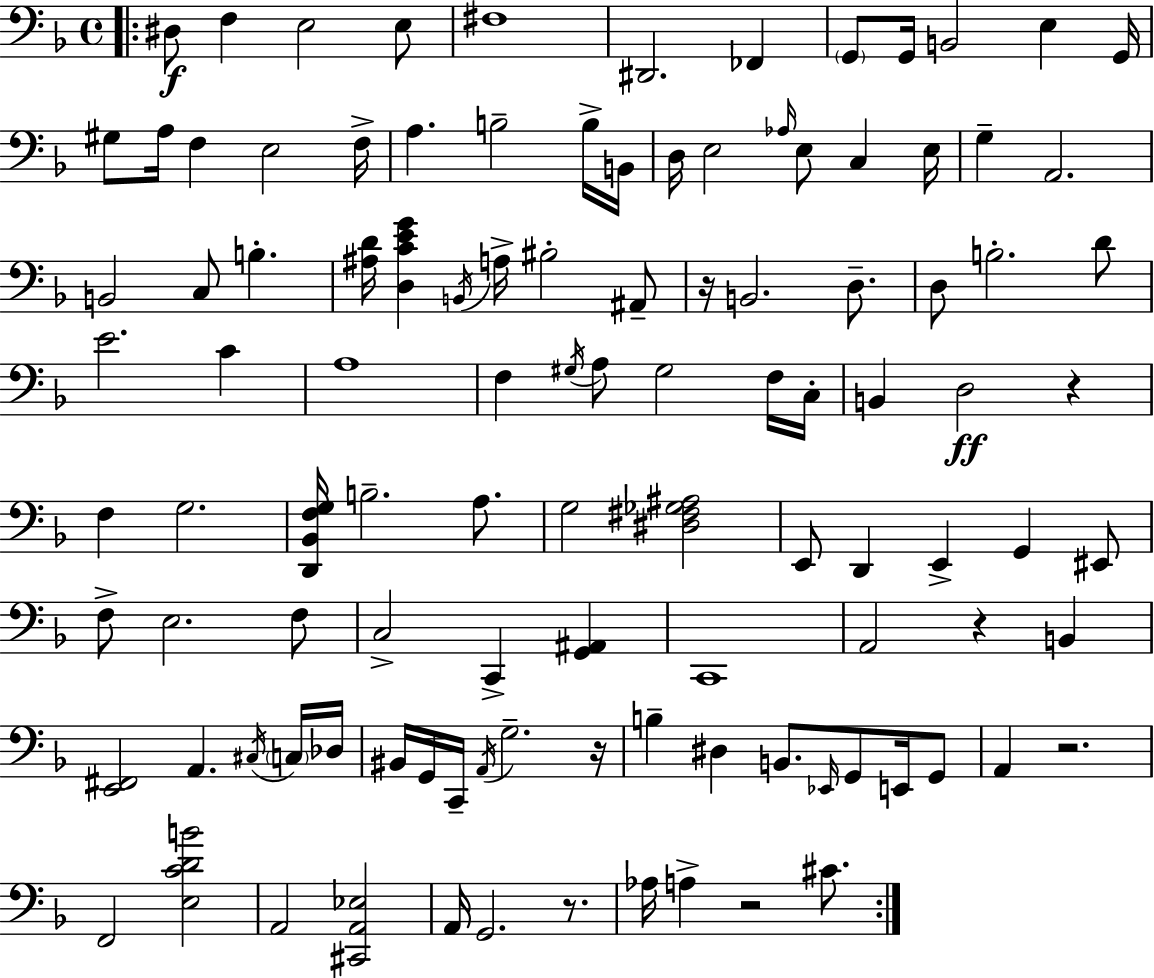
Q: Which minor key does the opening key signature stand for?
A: D minor